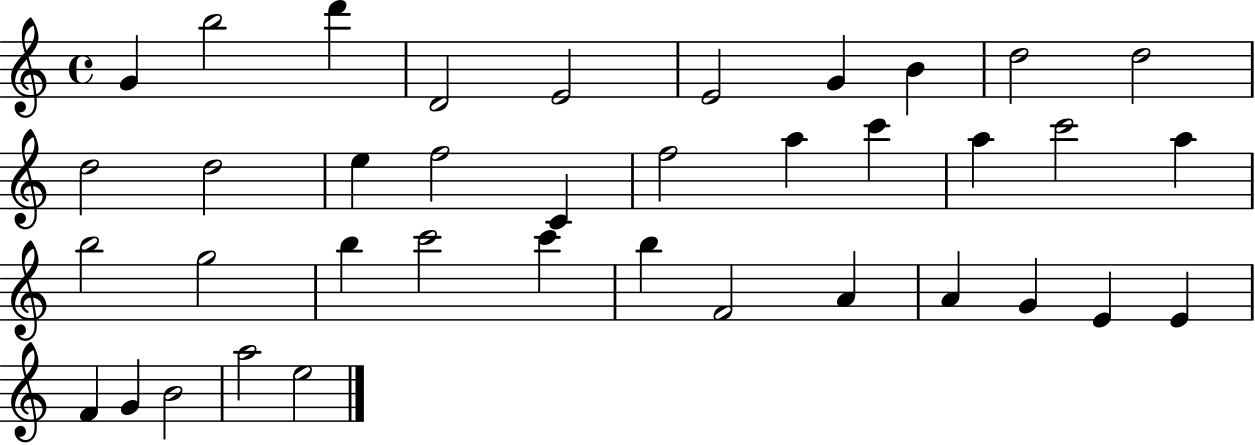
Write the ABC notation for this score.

X:1
T:
M:C
L:1/8
K:C
G2 b4 d'2 | D4 E4 | E4 G2 B2 | d4 d4 |
d4 d4 | e2 f4 C2 | f4 a2 c'2 | a2 c'4 a2 |
b4 g4 | b2 c'4 c'2 | b2 F4 A2 | A2 G2 E2 E2 |
F2 G2 B4 | a4 e4 |]